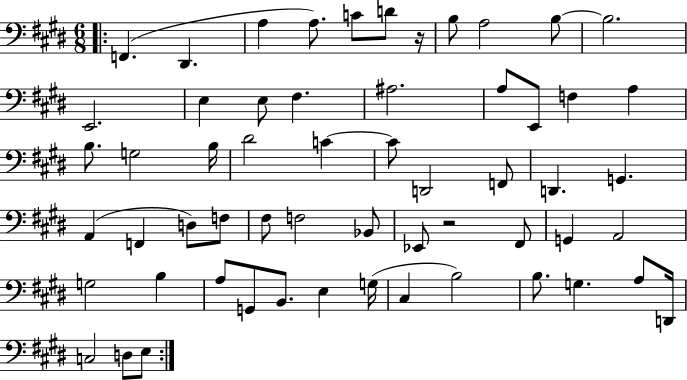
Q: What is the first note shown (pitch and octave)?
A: F2